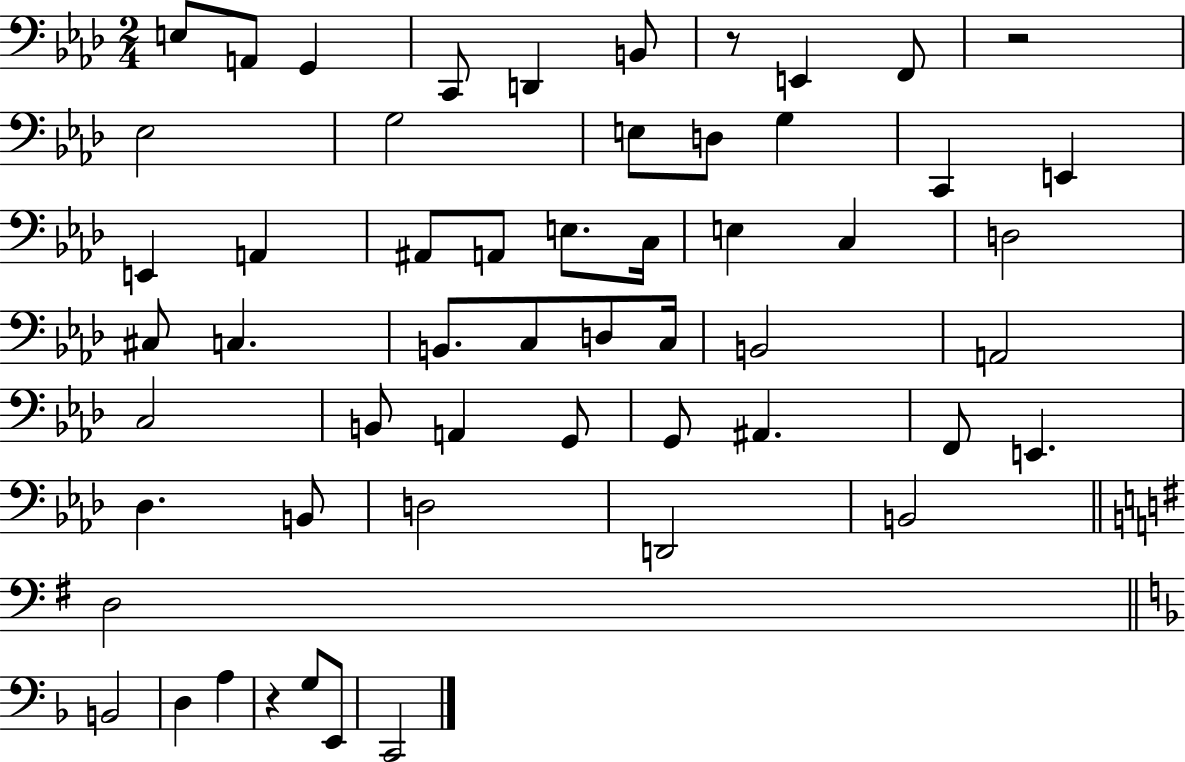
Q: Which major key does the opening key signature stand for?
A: Ab major